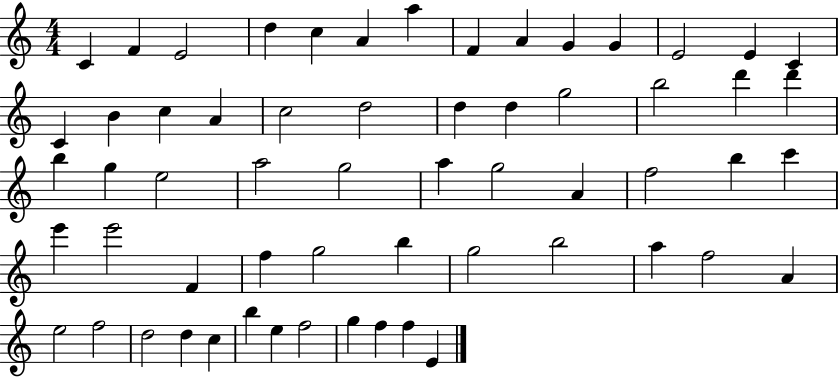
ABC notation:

X:1
T:
M:4/4
L:1/8
K:C
C2 F2 E4 | d2 c2 A2 a2 | F2 A2 G2 G2 | E4 E2 C2 |
C2 B2 c2 A2 | c4 d4 | d2 d2 g4 | b4 d'2 d'2 |
b2 g2 e4 | a4 g4 | a2 g4 A2 | f4 b2 c'2 |
e'2 e'4 F2 | f2 g4 b2 | g4 b4 | a2 f4 A2 |
e4 f4 | d4 d2 c2 | b2 e2 f4 | g2 f2 f2 E2 |]